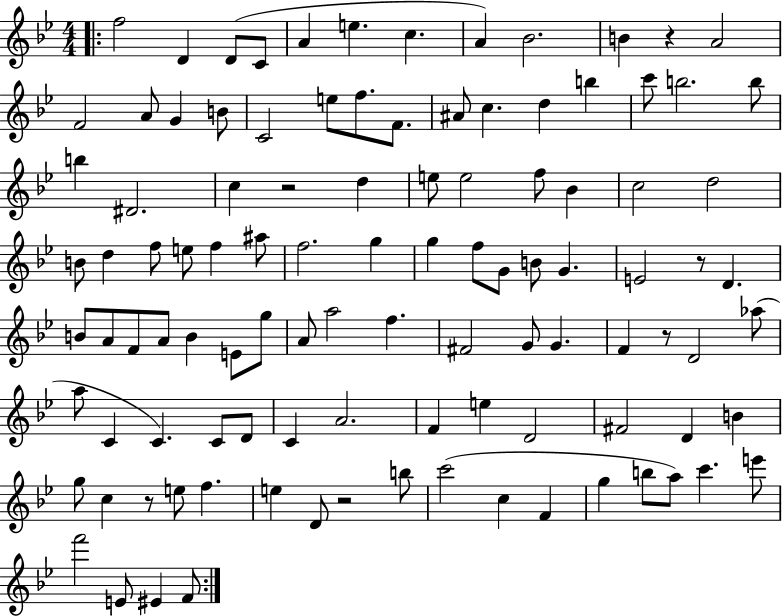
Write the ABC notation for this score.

X:1
T:
M:4/4
L:1/8
K:Bb
|: f4 D2 (D C | A2 =e3 c3 | A2) B6 | =B2 z2 A4 |
F4 A G2 =B | C4 =e f3/2 F3/2 | ^A c3 d2 =b2 | c' =b6 =b |
=b2 ^D6 | c2 z4 d2 | =e =e4 f B2 | c4 d4 |
=B d2 f =e f2 ^a | f6 g2 | g2 f G =B G3 | =E4 z D3 |
=B A F A =B2 =E g | A a4 f3 | ^F4 G G3 | F2 z D4 (_a |
a C2 C3) C D | C2 A6 | F2 =e2 D4 | ^F4 D2 =B2 |
g c2 z =e f3 | =e2 D z4 =b | (c'4 c2 F2 | g2 =b a) c'3 =e' |
f'4 =E ^E2 F :|